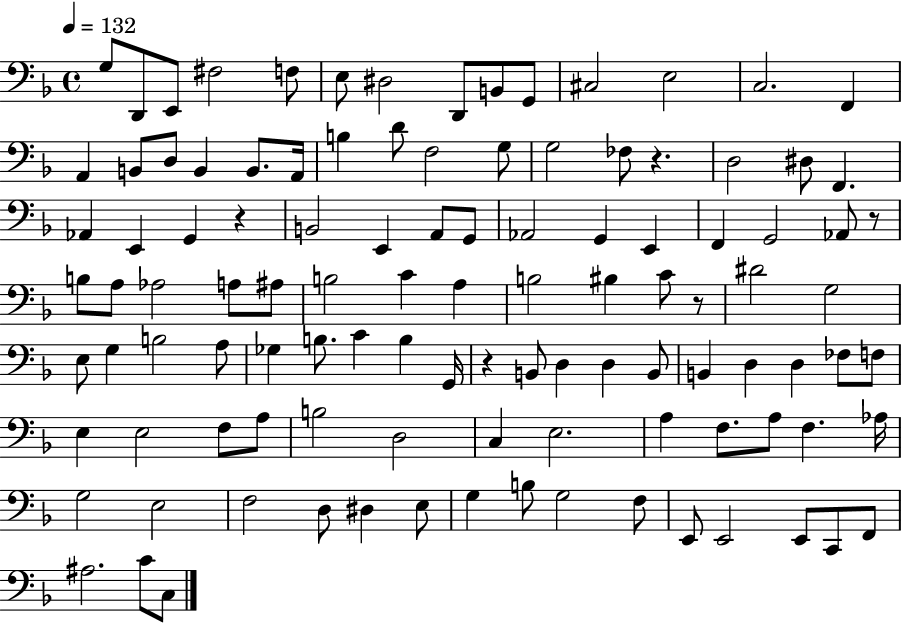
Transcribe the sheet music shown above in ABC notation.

X:1
T:
M:C
L:1/8
Q:1/4=132
K:F clef=bass
G, D,, E,, ^F,4 =F, | E, ^D,4 =D,, =B,, G,, | ^C,4 E,4 | C,6 F,,2 |
A,,2 =B,, D, =B,,2 =B,,3/2 A,,/2 | =B,2 D F,4 G, | G,4 _F, z3 | D,4 ^D, F,,3 |
_A,,2 E,,2 G,,2 z2 | =B,,4 E,,2 A,, G,, | _A,,4 G,,2 E,,2 | F,,2 G,,4 _A,, z |
=B, A, _A,4 =A, ^A, | =B,4 C2 A,2 | =B,4 ^B,2 C z | ^D4 G,4 |
E, G,2 =B,4 A, | _G,2 =B,3/2 C2 =B,2 =G,,/2 | z2 =B,, D,2 D,2 =B,, | =B,,2 D,2 D,2 _F, =F, |
E,2 E,4 F, A, | =B,4 D,4 | C,2 E,6 | A,2 F,3/2 A, F,3 _A,/2 |
G,4 E,4 | F,4 D, ^D,2 E, | G,2 =B, G,4 F, | E,, E,,4 E,, C,, F,, |
^A,6 C C, |]